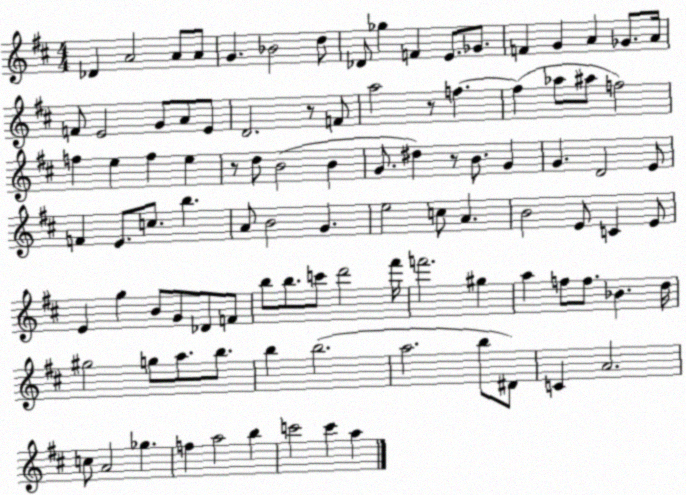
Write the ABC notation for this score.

X:1
T:
M:4/4
L:1/8
K:D
_D2 A4 A A | G3 _B4 d | _D _g2 =F2 E3/2 _G3/2 | =F2 G2 A2 _G3/2 A/2 |
=F E4 G A E | D6 z =F | a4 z =f3- | (=f2 _a ^a =f4) |
=f2 e2 =f2 e2 | z d (B4 B2 | G3/2 ^d2) z B3/2 G2 | G3 D4 E |
=F2 E3/2 =c3/2 b3 | A B4 G3 | e4 =c A3 | B4 E =C2 E |
E2 g2 B G _D =F | b b3/2 =c' d'4 f'/2 | =f'6 ^g2 | a2 =f =f3/2 _B3 d/2 |
^g4 =g a3/2 b3/2 | b2 (b6 | a6 b ^D) | =C2 A6 |
=c A4 _g3 | =f2 a4 b2 | =c'4 =c'2 a2 |]